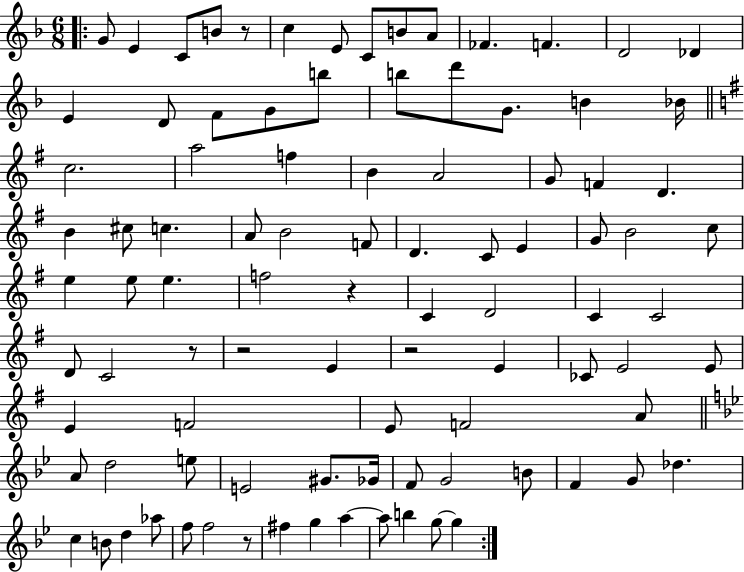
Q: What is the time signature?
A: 6/8